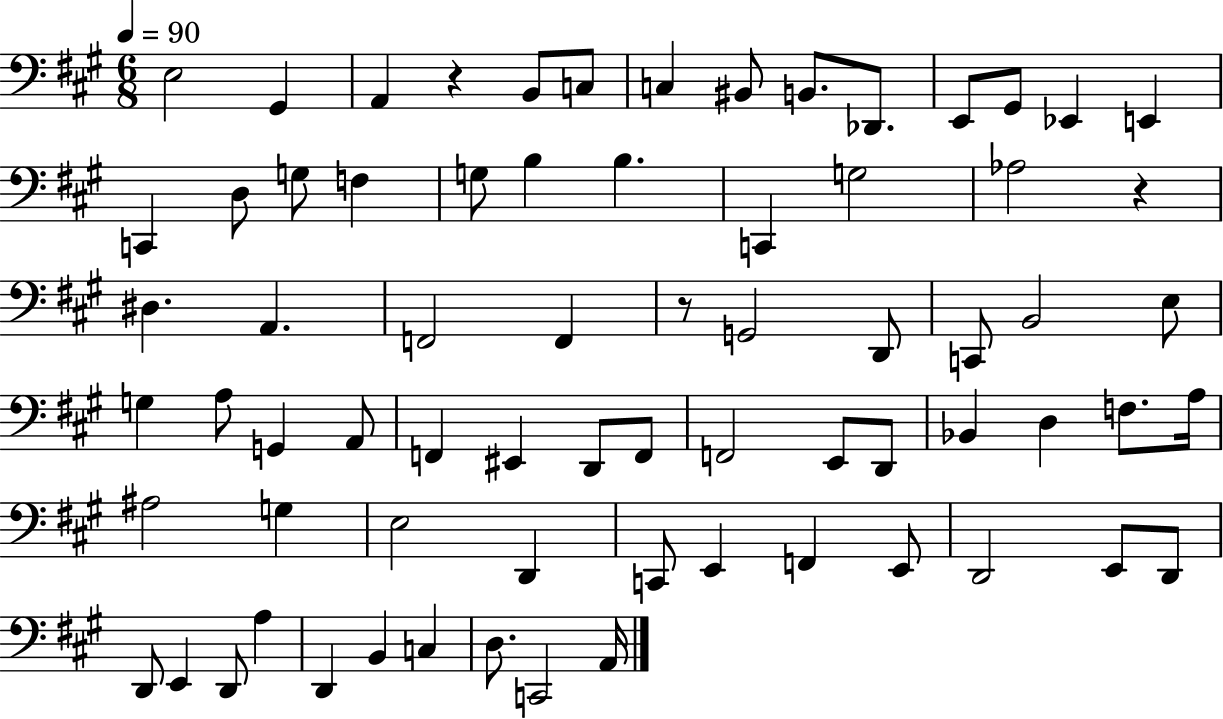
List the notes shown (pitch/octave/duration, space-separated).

E3/h G#2/q A2/q R/q B2/e C3/e C3/q B#2/e B2/e. Db2/e. E2/e G#2/e Eb2/q E2/q C2/q D3/e G3/e F3/q G3/e B3/q B3/q. C2/q G3/h Ab3/h R/q D#3/q. A2/q. F2/h F2/q R/e G2/h D2/e C2/e B2/h E3/e G3/q A3/e G2/q A2/e F2/q E#2/q D2/e F2/e F2/h E2/e D2/e Bb2/q D3/q F3/e. A3/s A#3/h G3/q E3/h D2/q C2/e E2/q F2/q E2/e D2/h E2/e D2/e D2/e E2/q D2/e A3/q D2/q B2/q C3/q D3/e. C2/h A2/s